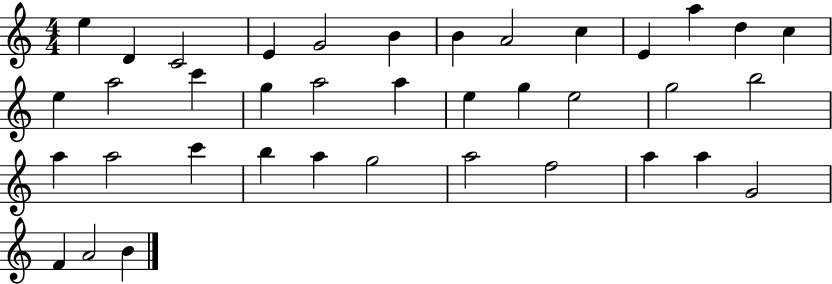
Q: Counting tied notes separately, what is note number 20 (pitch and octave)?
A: E5